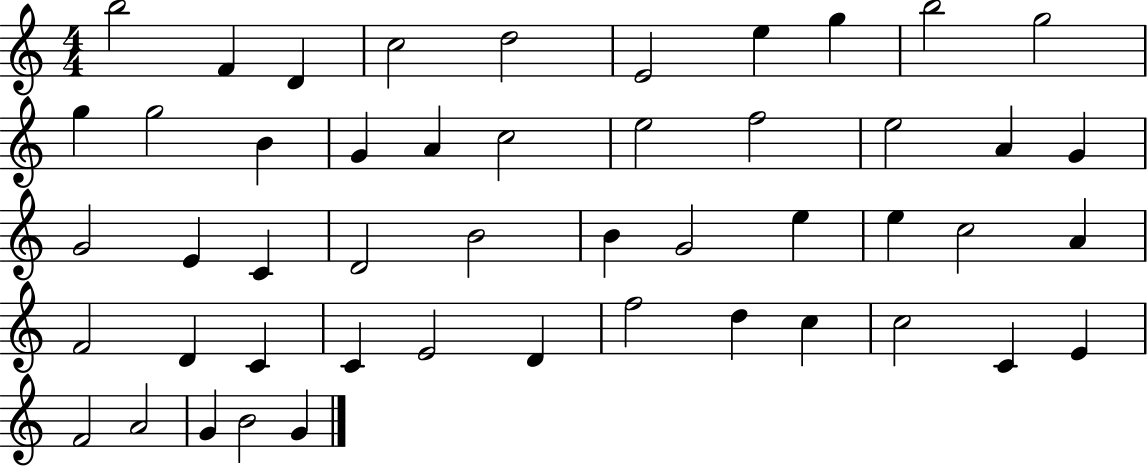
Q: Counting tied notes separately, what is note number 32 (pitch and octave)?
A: A4